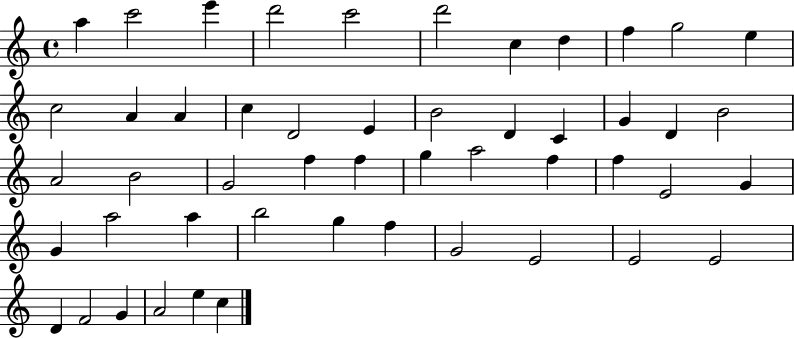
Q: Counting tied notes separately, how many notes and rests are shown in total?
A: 50